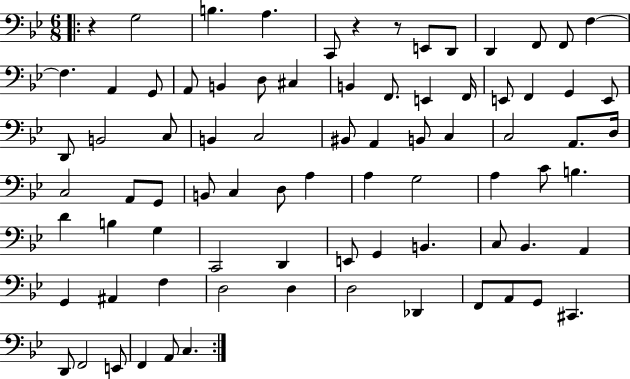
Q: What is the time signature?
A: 6/8